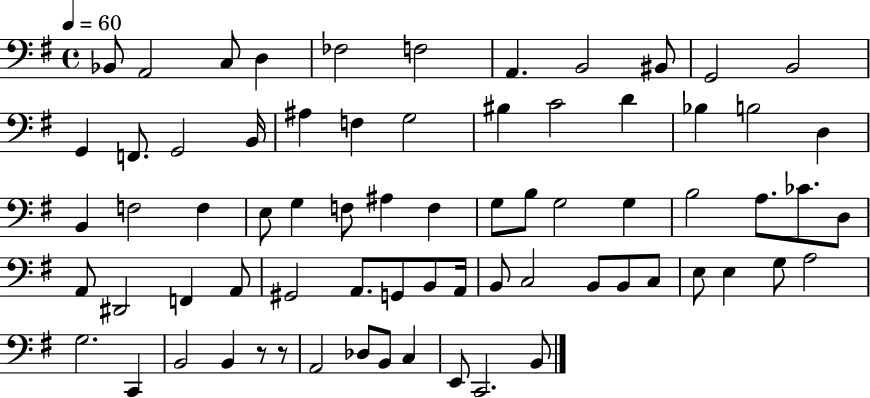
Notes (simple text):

Bb2/e A2/h C3/e D3/q Fb3/h F3/h A2/q. B2/h B#2/e G2/h B2/h G2/q F2/e. G2/h B2/s A#3/q F3/q G3/h B#3/q C4/h D4/q Bb3/q B3/h D3/q B2/q F3/h F3/q E3/e G3/q F3/e A#3/q F3/q G3/e B3/e G3/h G3/q B3/h A3/e. Cb4/e. D3/e A2/e D#2/h F2/q A2/e G#2/h A2/e. G2/e B2/e A2/s B2/e C3/h B2/e B2/e C3/e E3/e E3/q G3/e A3/h G3/h. C2/q B2/h B2/q R/e R/e A2/h Db3/e B2/e C3/q E2/e C2/h. B2/e